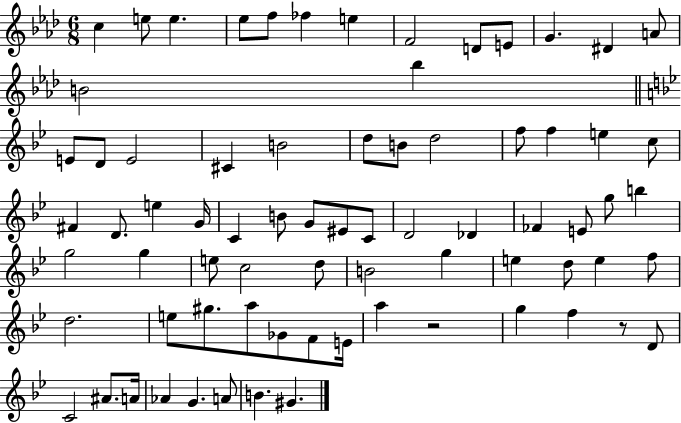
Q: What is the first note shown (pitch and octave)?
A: C5